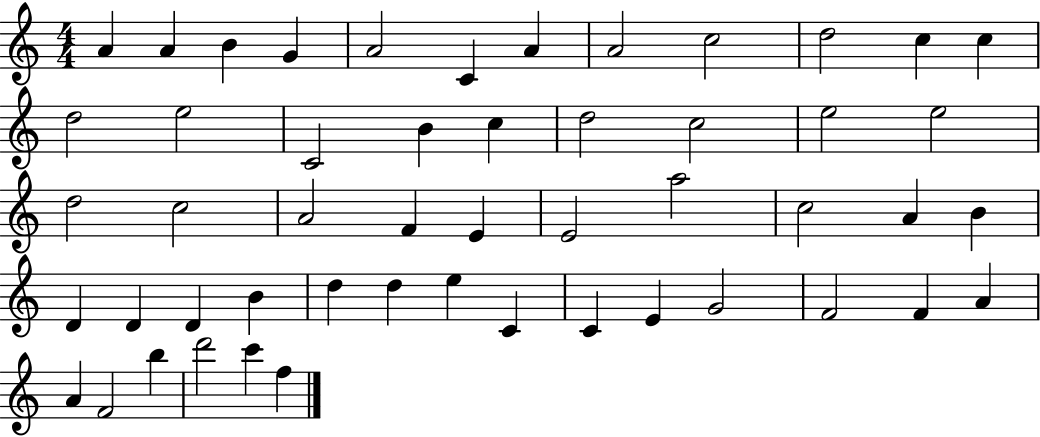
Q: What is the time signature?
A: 4/4